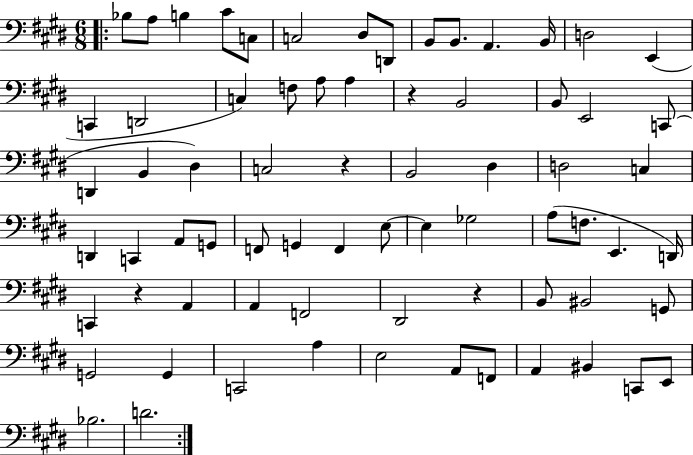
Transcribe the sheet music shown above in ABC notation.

X:1
T:
M:6/8
L:1/8
K:E clef=bass
|: _B, A, =B,2 C =C, | =C,4 D, =D,, | B,, B,,3/2 A,,3 B,,/2 | =D,4 (E,,2 |
=C,,2 =D,,4 | =C,2) =F, A, A,2 | z2 B,,4 | B,, E,,4 (=C,, |
=D,,2 B,,2 ^D,2) | =C,4 z2 | B,,4 D,2 | =D,4 =C,2 |
=D,,2 =C,,2 A,, =G,, | =F,, =G,,2 =F,,2 E,- | E,2 _G,4 | (A, =F,3/2 E,,3 =D,,/2) |
=C,,2 z2 A,,2 | A,,2 =F,,4 | D,,4 z2 | B,, ^B,,4 =G,, |
=G,,4 =G,,2 | =C,,4 A,2 | E,4 A,, =F,, | A,,2 ^B,,2 =C,, E,, |
_B,6 | =D6 :|